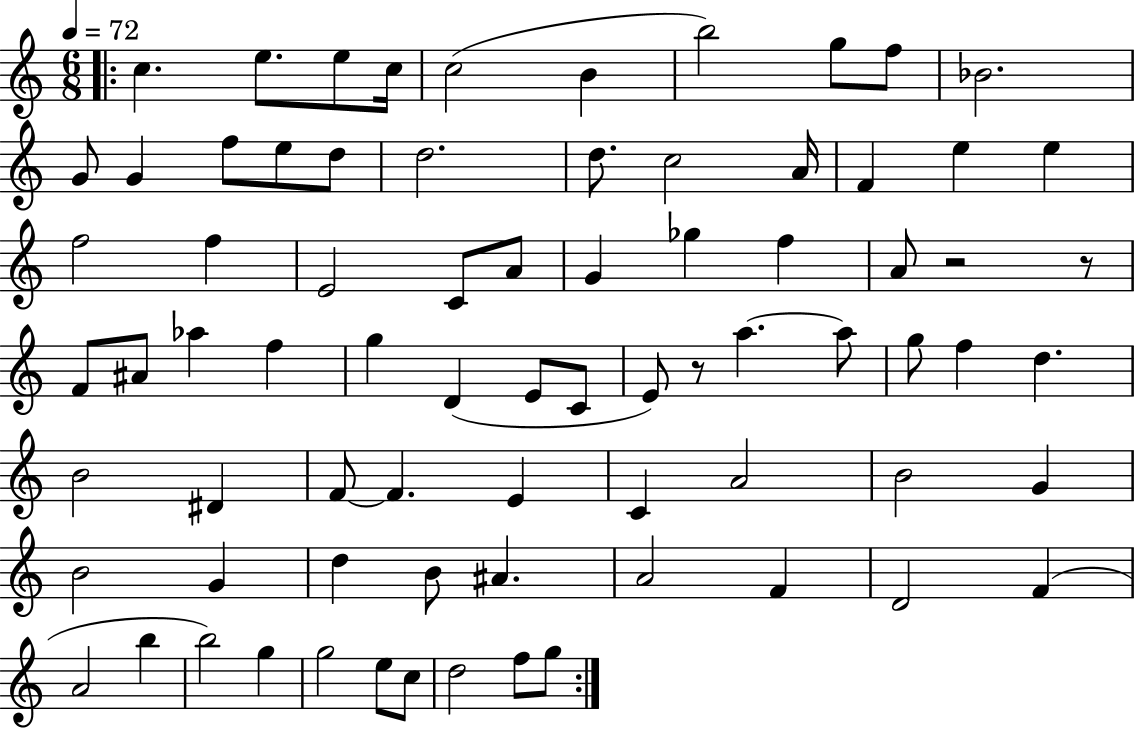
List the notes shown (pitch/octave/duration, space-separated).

C5/q. E5/e. E5/e C5/s C5/h B4/q B5/h G5/e F5/e Bb4/h. G4/e G4/q F5/e E5/e D5/e D5/h. D5/e. C5/h A4/s F4/q E5/q E5/q F5/h F5/q E4/h C4/e A4/e G4/q Gb5/q F5/q A4/e R/h R/e F4/e A#4/e Ab5/q F5/q G5/q D4/q E4/e C4/e E4/e R/e A5/q. A5/e G5/e F5/q D5/q. B4/h D#4/q F4/e F4/q. E4/q C4/q A4/h B4/h G4/q B4/h G4/q D5/q B4/e A#4/q. A4/h F4/q D4/h F4/q A4/h B5/q B5/h G5/q G5/h E5/e C5/e D5/h F5/e G5/e